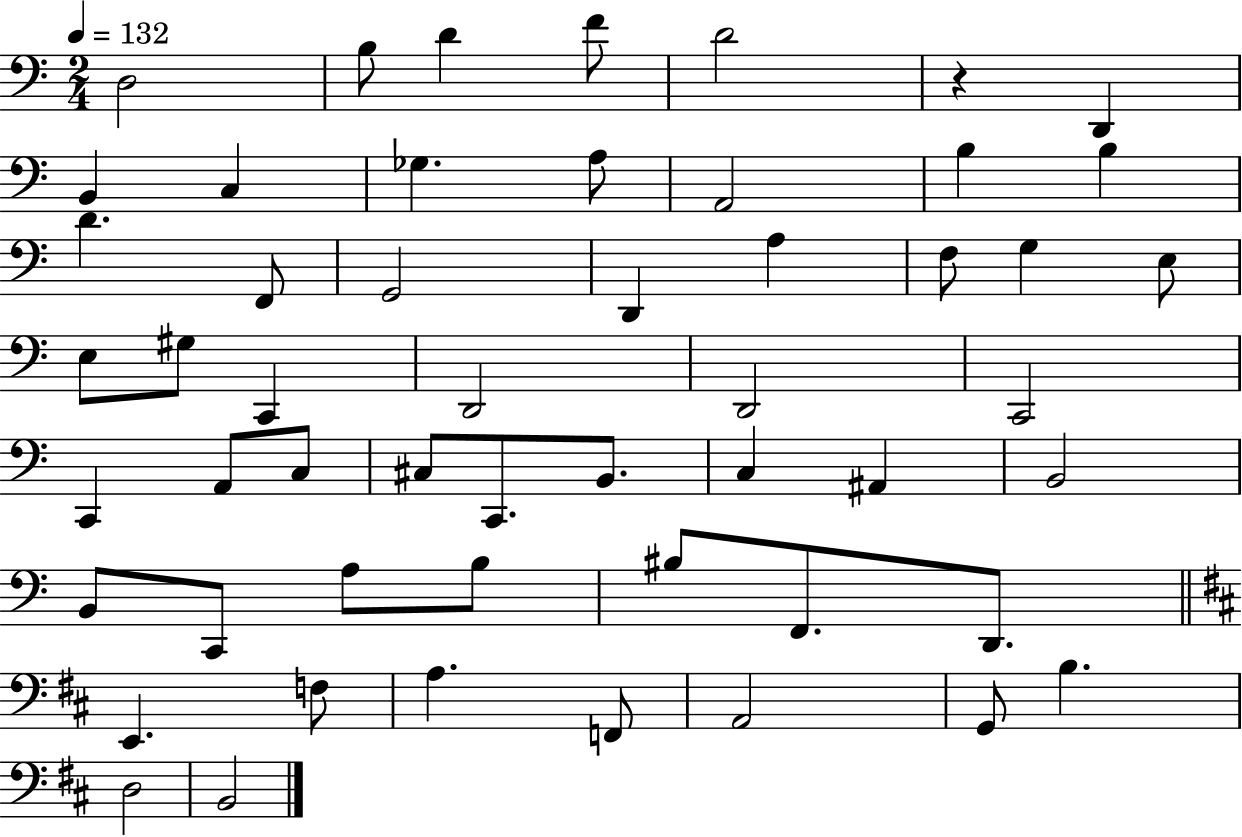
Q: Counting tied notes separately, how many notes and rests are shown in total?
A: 53